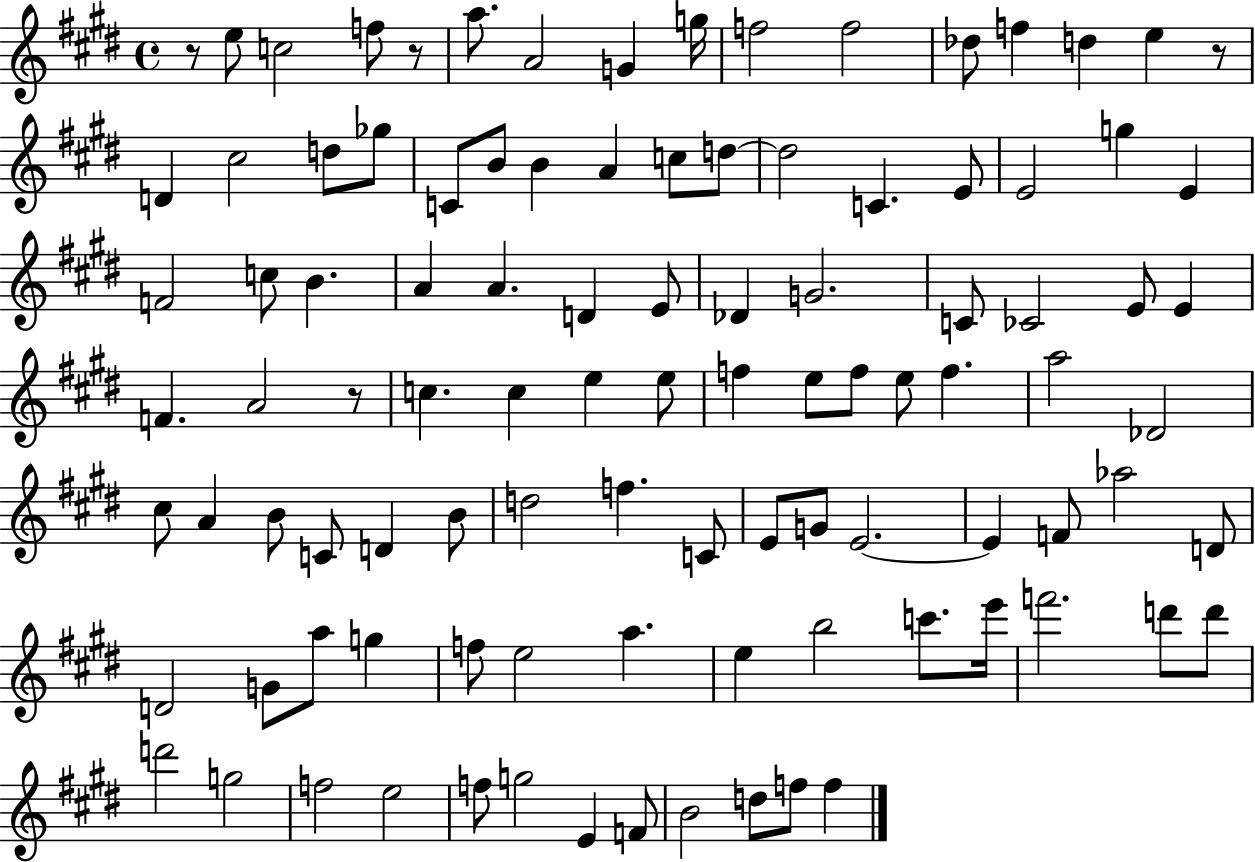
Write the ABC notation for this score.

X:1
T:
M:C
L:1/8
K:E
z e =c4 =f z | a3/2 A4 =G2 =g/2 | =f4 =f4 | _d =f2 =d2 e2 z |
=D2 c4 =d _g | =C B B2 A2 =c =d- | =d4 =C3 E | E4 =g2 E2 |
=F4 =c B3 | A2 A3 =D2 E | _D2 =G6 | =C _C4 E E2 |
=F3 A4 z | =c3 =c2 e2 e | =f2 e =f e =f3 | a4 _D4 |
c A2 B =C =D2 B | =d4 =f3 =C | E =G E6- | E2 =F _a4 =D |
=D4 =G a =g2 | =f e4 a3 | e2 b4 =c'3/2 e'/2 | =f'6 =d' =d' |
=d'4 =g4 | =f4 e4 | =f =g4 E2 =F | B4 =d =f =f2 |]